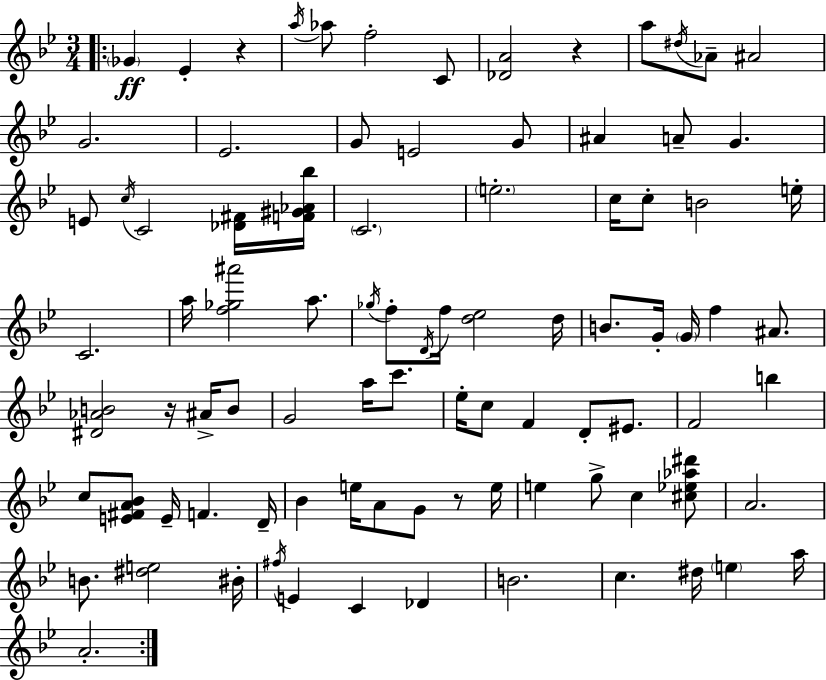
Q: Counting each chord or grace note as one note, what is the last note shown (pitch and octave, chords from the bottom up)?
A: A4